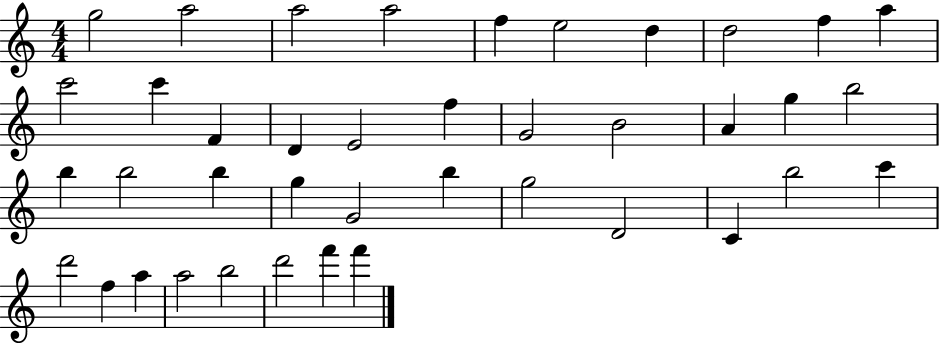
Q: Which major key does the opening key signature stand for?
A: C major